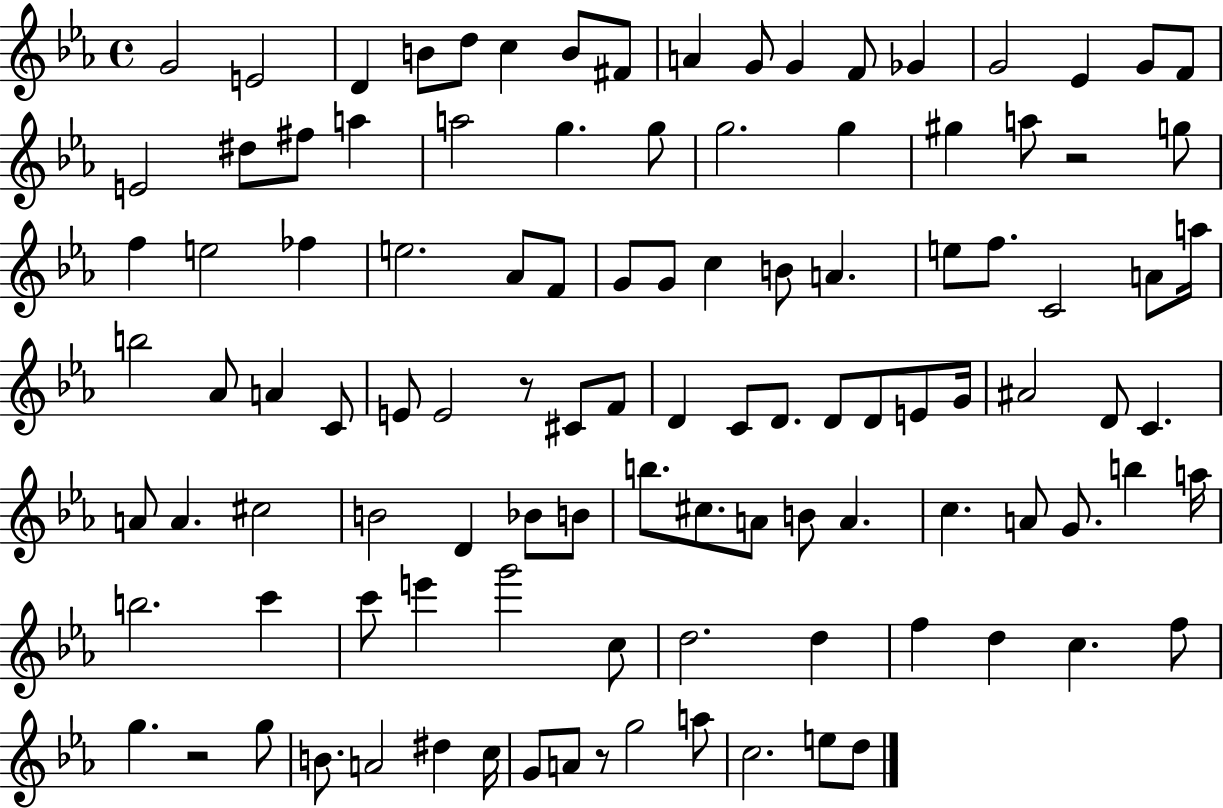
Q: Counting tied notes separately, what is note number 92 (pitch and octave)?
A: F5